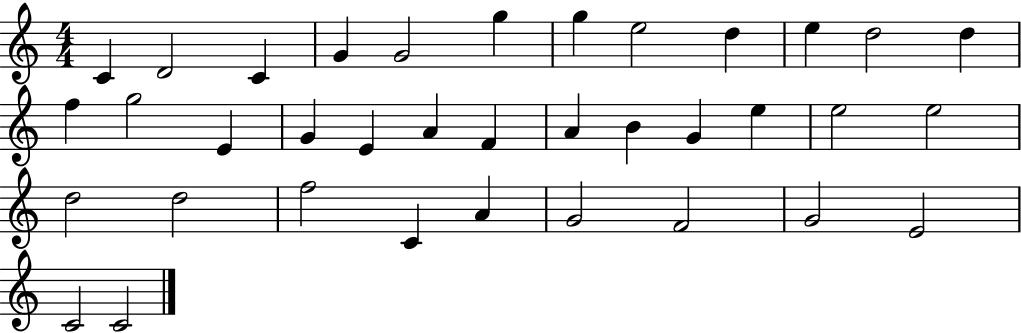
C4/q D4/h C4/q G4/q G4/h G5/q G5/q E5/h D5/q E5/q D5/h D5/q F5/q G5/h E4/q G4/q E4/q A4/q F4/q A4/q B4/q G4/q E5/q E5/h E5/h D5/h D5/h F5/h C4/q A4/q G4/h F4/h G4/h E4/h C4/h C4/h